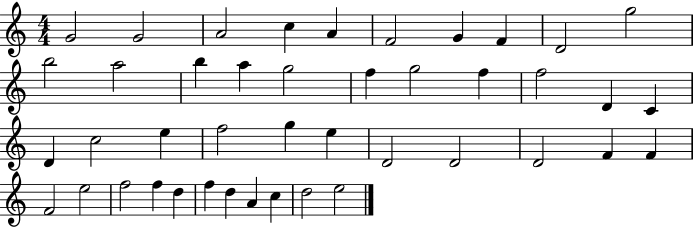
G4/h G4/h A4/h C5/q A4/q F4/h G4/q F4/q D4/h G5/h B5/h A5/h B5/q A5/q G5/h F5/q G5/h F5/q F5/h D4/q C4/q D4/q C5/h E5/q F5/h G5/q E5/q D4/h D4/h D4/h F4/q F4/q F4/h E5/h F5/h F5/q D5/q F5/q D5/q A4/q C5/q D5/h E5/h